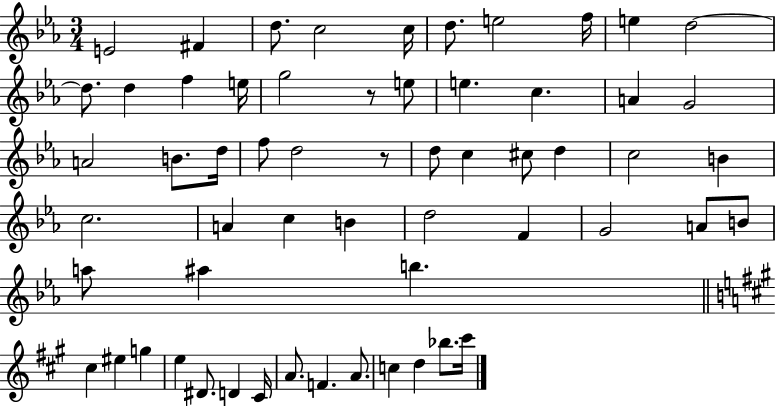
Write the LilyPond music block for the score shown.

{
  \clef treble
  \numericTimeSignature
  \time 3/4
  \key ees \major
  e'2 fis'4 | d''8. c''2 c''16 | d''8. e''2 f''16 | e''4 d''2~ | \break d''8. d''4 f''4 e''16 | g''2 r8 e''8 | e''4. c''4. | a'4 g'2 | \break a'2 b'8. d''16 | f''8 d''2 r8 | d''8 c''4 cis''8 d''4 | c''2 b'4 | \break c''2. | a'4 c''4 b'4 | d''2 f'4 | g'2 a'8 b'8 | \break a''8 ais''4 b''4. | \bar "||" \break \key a \major cis''4 eis''4 g''4 | e''4 dis'8. d'4 cis'16 | a'8. f'4. a'8. | c''4 d''4 bes''8. cis'''16 | \break \bar "|."
}